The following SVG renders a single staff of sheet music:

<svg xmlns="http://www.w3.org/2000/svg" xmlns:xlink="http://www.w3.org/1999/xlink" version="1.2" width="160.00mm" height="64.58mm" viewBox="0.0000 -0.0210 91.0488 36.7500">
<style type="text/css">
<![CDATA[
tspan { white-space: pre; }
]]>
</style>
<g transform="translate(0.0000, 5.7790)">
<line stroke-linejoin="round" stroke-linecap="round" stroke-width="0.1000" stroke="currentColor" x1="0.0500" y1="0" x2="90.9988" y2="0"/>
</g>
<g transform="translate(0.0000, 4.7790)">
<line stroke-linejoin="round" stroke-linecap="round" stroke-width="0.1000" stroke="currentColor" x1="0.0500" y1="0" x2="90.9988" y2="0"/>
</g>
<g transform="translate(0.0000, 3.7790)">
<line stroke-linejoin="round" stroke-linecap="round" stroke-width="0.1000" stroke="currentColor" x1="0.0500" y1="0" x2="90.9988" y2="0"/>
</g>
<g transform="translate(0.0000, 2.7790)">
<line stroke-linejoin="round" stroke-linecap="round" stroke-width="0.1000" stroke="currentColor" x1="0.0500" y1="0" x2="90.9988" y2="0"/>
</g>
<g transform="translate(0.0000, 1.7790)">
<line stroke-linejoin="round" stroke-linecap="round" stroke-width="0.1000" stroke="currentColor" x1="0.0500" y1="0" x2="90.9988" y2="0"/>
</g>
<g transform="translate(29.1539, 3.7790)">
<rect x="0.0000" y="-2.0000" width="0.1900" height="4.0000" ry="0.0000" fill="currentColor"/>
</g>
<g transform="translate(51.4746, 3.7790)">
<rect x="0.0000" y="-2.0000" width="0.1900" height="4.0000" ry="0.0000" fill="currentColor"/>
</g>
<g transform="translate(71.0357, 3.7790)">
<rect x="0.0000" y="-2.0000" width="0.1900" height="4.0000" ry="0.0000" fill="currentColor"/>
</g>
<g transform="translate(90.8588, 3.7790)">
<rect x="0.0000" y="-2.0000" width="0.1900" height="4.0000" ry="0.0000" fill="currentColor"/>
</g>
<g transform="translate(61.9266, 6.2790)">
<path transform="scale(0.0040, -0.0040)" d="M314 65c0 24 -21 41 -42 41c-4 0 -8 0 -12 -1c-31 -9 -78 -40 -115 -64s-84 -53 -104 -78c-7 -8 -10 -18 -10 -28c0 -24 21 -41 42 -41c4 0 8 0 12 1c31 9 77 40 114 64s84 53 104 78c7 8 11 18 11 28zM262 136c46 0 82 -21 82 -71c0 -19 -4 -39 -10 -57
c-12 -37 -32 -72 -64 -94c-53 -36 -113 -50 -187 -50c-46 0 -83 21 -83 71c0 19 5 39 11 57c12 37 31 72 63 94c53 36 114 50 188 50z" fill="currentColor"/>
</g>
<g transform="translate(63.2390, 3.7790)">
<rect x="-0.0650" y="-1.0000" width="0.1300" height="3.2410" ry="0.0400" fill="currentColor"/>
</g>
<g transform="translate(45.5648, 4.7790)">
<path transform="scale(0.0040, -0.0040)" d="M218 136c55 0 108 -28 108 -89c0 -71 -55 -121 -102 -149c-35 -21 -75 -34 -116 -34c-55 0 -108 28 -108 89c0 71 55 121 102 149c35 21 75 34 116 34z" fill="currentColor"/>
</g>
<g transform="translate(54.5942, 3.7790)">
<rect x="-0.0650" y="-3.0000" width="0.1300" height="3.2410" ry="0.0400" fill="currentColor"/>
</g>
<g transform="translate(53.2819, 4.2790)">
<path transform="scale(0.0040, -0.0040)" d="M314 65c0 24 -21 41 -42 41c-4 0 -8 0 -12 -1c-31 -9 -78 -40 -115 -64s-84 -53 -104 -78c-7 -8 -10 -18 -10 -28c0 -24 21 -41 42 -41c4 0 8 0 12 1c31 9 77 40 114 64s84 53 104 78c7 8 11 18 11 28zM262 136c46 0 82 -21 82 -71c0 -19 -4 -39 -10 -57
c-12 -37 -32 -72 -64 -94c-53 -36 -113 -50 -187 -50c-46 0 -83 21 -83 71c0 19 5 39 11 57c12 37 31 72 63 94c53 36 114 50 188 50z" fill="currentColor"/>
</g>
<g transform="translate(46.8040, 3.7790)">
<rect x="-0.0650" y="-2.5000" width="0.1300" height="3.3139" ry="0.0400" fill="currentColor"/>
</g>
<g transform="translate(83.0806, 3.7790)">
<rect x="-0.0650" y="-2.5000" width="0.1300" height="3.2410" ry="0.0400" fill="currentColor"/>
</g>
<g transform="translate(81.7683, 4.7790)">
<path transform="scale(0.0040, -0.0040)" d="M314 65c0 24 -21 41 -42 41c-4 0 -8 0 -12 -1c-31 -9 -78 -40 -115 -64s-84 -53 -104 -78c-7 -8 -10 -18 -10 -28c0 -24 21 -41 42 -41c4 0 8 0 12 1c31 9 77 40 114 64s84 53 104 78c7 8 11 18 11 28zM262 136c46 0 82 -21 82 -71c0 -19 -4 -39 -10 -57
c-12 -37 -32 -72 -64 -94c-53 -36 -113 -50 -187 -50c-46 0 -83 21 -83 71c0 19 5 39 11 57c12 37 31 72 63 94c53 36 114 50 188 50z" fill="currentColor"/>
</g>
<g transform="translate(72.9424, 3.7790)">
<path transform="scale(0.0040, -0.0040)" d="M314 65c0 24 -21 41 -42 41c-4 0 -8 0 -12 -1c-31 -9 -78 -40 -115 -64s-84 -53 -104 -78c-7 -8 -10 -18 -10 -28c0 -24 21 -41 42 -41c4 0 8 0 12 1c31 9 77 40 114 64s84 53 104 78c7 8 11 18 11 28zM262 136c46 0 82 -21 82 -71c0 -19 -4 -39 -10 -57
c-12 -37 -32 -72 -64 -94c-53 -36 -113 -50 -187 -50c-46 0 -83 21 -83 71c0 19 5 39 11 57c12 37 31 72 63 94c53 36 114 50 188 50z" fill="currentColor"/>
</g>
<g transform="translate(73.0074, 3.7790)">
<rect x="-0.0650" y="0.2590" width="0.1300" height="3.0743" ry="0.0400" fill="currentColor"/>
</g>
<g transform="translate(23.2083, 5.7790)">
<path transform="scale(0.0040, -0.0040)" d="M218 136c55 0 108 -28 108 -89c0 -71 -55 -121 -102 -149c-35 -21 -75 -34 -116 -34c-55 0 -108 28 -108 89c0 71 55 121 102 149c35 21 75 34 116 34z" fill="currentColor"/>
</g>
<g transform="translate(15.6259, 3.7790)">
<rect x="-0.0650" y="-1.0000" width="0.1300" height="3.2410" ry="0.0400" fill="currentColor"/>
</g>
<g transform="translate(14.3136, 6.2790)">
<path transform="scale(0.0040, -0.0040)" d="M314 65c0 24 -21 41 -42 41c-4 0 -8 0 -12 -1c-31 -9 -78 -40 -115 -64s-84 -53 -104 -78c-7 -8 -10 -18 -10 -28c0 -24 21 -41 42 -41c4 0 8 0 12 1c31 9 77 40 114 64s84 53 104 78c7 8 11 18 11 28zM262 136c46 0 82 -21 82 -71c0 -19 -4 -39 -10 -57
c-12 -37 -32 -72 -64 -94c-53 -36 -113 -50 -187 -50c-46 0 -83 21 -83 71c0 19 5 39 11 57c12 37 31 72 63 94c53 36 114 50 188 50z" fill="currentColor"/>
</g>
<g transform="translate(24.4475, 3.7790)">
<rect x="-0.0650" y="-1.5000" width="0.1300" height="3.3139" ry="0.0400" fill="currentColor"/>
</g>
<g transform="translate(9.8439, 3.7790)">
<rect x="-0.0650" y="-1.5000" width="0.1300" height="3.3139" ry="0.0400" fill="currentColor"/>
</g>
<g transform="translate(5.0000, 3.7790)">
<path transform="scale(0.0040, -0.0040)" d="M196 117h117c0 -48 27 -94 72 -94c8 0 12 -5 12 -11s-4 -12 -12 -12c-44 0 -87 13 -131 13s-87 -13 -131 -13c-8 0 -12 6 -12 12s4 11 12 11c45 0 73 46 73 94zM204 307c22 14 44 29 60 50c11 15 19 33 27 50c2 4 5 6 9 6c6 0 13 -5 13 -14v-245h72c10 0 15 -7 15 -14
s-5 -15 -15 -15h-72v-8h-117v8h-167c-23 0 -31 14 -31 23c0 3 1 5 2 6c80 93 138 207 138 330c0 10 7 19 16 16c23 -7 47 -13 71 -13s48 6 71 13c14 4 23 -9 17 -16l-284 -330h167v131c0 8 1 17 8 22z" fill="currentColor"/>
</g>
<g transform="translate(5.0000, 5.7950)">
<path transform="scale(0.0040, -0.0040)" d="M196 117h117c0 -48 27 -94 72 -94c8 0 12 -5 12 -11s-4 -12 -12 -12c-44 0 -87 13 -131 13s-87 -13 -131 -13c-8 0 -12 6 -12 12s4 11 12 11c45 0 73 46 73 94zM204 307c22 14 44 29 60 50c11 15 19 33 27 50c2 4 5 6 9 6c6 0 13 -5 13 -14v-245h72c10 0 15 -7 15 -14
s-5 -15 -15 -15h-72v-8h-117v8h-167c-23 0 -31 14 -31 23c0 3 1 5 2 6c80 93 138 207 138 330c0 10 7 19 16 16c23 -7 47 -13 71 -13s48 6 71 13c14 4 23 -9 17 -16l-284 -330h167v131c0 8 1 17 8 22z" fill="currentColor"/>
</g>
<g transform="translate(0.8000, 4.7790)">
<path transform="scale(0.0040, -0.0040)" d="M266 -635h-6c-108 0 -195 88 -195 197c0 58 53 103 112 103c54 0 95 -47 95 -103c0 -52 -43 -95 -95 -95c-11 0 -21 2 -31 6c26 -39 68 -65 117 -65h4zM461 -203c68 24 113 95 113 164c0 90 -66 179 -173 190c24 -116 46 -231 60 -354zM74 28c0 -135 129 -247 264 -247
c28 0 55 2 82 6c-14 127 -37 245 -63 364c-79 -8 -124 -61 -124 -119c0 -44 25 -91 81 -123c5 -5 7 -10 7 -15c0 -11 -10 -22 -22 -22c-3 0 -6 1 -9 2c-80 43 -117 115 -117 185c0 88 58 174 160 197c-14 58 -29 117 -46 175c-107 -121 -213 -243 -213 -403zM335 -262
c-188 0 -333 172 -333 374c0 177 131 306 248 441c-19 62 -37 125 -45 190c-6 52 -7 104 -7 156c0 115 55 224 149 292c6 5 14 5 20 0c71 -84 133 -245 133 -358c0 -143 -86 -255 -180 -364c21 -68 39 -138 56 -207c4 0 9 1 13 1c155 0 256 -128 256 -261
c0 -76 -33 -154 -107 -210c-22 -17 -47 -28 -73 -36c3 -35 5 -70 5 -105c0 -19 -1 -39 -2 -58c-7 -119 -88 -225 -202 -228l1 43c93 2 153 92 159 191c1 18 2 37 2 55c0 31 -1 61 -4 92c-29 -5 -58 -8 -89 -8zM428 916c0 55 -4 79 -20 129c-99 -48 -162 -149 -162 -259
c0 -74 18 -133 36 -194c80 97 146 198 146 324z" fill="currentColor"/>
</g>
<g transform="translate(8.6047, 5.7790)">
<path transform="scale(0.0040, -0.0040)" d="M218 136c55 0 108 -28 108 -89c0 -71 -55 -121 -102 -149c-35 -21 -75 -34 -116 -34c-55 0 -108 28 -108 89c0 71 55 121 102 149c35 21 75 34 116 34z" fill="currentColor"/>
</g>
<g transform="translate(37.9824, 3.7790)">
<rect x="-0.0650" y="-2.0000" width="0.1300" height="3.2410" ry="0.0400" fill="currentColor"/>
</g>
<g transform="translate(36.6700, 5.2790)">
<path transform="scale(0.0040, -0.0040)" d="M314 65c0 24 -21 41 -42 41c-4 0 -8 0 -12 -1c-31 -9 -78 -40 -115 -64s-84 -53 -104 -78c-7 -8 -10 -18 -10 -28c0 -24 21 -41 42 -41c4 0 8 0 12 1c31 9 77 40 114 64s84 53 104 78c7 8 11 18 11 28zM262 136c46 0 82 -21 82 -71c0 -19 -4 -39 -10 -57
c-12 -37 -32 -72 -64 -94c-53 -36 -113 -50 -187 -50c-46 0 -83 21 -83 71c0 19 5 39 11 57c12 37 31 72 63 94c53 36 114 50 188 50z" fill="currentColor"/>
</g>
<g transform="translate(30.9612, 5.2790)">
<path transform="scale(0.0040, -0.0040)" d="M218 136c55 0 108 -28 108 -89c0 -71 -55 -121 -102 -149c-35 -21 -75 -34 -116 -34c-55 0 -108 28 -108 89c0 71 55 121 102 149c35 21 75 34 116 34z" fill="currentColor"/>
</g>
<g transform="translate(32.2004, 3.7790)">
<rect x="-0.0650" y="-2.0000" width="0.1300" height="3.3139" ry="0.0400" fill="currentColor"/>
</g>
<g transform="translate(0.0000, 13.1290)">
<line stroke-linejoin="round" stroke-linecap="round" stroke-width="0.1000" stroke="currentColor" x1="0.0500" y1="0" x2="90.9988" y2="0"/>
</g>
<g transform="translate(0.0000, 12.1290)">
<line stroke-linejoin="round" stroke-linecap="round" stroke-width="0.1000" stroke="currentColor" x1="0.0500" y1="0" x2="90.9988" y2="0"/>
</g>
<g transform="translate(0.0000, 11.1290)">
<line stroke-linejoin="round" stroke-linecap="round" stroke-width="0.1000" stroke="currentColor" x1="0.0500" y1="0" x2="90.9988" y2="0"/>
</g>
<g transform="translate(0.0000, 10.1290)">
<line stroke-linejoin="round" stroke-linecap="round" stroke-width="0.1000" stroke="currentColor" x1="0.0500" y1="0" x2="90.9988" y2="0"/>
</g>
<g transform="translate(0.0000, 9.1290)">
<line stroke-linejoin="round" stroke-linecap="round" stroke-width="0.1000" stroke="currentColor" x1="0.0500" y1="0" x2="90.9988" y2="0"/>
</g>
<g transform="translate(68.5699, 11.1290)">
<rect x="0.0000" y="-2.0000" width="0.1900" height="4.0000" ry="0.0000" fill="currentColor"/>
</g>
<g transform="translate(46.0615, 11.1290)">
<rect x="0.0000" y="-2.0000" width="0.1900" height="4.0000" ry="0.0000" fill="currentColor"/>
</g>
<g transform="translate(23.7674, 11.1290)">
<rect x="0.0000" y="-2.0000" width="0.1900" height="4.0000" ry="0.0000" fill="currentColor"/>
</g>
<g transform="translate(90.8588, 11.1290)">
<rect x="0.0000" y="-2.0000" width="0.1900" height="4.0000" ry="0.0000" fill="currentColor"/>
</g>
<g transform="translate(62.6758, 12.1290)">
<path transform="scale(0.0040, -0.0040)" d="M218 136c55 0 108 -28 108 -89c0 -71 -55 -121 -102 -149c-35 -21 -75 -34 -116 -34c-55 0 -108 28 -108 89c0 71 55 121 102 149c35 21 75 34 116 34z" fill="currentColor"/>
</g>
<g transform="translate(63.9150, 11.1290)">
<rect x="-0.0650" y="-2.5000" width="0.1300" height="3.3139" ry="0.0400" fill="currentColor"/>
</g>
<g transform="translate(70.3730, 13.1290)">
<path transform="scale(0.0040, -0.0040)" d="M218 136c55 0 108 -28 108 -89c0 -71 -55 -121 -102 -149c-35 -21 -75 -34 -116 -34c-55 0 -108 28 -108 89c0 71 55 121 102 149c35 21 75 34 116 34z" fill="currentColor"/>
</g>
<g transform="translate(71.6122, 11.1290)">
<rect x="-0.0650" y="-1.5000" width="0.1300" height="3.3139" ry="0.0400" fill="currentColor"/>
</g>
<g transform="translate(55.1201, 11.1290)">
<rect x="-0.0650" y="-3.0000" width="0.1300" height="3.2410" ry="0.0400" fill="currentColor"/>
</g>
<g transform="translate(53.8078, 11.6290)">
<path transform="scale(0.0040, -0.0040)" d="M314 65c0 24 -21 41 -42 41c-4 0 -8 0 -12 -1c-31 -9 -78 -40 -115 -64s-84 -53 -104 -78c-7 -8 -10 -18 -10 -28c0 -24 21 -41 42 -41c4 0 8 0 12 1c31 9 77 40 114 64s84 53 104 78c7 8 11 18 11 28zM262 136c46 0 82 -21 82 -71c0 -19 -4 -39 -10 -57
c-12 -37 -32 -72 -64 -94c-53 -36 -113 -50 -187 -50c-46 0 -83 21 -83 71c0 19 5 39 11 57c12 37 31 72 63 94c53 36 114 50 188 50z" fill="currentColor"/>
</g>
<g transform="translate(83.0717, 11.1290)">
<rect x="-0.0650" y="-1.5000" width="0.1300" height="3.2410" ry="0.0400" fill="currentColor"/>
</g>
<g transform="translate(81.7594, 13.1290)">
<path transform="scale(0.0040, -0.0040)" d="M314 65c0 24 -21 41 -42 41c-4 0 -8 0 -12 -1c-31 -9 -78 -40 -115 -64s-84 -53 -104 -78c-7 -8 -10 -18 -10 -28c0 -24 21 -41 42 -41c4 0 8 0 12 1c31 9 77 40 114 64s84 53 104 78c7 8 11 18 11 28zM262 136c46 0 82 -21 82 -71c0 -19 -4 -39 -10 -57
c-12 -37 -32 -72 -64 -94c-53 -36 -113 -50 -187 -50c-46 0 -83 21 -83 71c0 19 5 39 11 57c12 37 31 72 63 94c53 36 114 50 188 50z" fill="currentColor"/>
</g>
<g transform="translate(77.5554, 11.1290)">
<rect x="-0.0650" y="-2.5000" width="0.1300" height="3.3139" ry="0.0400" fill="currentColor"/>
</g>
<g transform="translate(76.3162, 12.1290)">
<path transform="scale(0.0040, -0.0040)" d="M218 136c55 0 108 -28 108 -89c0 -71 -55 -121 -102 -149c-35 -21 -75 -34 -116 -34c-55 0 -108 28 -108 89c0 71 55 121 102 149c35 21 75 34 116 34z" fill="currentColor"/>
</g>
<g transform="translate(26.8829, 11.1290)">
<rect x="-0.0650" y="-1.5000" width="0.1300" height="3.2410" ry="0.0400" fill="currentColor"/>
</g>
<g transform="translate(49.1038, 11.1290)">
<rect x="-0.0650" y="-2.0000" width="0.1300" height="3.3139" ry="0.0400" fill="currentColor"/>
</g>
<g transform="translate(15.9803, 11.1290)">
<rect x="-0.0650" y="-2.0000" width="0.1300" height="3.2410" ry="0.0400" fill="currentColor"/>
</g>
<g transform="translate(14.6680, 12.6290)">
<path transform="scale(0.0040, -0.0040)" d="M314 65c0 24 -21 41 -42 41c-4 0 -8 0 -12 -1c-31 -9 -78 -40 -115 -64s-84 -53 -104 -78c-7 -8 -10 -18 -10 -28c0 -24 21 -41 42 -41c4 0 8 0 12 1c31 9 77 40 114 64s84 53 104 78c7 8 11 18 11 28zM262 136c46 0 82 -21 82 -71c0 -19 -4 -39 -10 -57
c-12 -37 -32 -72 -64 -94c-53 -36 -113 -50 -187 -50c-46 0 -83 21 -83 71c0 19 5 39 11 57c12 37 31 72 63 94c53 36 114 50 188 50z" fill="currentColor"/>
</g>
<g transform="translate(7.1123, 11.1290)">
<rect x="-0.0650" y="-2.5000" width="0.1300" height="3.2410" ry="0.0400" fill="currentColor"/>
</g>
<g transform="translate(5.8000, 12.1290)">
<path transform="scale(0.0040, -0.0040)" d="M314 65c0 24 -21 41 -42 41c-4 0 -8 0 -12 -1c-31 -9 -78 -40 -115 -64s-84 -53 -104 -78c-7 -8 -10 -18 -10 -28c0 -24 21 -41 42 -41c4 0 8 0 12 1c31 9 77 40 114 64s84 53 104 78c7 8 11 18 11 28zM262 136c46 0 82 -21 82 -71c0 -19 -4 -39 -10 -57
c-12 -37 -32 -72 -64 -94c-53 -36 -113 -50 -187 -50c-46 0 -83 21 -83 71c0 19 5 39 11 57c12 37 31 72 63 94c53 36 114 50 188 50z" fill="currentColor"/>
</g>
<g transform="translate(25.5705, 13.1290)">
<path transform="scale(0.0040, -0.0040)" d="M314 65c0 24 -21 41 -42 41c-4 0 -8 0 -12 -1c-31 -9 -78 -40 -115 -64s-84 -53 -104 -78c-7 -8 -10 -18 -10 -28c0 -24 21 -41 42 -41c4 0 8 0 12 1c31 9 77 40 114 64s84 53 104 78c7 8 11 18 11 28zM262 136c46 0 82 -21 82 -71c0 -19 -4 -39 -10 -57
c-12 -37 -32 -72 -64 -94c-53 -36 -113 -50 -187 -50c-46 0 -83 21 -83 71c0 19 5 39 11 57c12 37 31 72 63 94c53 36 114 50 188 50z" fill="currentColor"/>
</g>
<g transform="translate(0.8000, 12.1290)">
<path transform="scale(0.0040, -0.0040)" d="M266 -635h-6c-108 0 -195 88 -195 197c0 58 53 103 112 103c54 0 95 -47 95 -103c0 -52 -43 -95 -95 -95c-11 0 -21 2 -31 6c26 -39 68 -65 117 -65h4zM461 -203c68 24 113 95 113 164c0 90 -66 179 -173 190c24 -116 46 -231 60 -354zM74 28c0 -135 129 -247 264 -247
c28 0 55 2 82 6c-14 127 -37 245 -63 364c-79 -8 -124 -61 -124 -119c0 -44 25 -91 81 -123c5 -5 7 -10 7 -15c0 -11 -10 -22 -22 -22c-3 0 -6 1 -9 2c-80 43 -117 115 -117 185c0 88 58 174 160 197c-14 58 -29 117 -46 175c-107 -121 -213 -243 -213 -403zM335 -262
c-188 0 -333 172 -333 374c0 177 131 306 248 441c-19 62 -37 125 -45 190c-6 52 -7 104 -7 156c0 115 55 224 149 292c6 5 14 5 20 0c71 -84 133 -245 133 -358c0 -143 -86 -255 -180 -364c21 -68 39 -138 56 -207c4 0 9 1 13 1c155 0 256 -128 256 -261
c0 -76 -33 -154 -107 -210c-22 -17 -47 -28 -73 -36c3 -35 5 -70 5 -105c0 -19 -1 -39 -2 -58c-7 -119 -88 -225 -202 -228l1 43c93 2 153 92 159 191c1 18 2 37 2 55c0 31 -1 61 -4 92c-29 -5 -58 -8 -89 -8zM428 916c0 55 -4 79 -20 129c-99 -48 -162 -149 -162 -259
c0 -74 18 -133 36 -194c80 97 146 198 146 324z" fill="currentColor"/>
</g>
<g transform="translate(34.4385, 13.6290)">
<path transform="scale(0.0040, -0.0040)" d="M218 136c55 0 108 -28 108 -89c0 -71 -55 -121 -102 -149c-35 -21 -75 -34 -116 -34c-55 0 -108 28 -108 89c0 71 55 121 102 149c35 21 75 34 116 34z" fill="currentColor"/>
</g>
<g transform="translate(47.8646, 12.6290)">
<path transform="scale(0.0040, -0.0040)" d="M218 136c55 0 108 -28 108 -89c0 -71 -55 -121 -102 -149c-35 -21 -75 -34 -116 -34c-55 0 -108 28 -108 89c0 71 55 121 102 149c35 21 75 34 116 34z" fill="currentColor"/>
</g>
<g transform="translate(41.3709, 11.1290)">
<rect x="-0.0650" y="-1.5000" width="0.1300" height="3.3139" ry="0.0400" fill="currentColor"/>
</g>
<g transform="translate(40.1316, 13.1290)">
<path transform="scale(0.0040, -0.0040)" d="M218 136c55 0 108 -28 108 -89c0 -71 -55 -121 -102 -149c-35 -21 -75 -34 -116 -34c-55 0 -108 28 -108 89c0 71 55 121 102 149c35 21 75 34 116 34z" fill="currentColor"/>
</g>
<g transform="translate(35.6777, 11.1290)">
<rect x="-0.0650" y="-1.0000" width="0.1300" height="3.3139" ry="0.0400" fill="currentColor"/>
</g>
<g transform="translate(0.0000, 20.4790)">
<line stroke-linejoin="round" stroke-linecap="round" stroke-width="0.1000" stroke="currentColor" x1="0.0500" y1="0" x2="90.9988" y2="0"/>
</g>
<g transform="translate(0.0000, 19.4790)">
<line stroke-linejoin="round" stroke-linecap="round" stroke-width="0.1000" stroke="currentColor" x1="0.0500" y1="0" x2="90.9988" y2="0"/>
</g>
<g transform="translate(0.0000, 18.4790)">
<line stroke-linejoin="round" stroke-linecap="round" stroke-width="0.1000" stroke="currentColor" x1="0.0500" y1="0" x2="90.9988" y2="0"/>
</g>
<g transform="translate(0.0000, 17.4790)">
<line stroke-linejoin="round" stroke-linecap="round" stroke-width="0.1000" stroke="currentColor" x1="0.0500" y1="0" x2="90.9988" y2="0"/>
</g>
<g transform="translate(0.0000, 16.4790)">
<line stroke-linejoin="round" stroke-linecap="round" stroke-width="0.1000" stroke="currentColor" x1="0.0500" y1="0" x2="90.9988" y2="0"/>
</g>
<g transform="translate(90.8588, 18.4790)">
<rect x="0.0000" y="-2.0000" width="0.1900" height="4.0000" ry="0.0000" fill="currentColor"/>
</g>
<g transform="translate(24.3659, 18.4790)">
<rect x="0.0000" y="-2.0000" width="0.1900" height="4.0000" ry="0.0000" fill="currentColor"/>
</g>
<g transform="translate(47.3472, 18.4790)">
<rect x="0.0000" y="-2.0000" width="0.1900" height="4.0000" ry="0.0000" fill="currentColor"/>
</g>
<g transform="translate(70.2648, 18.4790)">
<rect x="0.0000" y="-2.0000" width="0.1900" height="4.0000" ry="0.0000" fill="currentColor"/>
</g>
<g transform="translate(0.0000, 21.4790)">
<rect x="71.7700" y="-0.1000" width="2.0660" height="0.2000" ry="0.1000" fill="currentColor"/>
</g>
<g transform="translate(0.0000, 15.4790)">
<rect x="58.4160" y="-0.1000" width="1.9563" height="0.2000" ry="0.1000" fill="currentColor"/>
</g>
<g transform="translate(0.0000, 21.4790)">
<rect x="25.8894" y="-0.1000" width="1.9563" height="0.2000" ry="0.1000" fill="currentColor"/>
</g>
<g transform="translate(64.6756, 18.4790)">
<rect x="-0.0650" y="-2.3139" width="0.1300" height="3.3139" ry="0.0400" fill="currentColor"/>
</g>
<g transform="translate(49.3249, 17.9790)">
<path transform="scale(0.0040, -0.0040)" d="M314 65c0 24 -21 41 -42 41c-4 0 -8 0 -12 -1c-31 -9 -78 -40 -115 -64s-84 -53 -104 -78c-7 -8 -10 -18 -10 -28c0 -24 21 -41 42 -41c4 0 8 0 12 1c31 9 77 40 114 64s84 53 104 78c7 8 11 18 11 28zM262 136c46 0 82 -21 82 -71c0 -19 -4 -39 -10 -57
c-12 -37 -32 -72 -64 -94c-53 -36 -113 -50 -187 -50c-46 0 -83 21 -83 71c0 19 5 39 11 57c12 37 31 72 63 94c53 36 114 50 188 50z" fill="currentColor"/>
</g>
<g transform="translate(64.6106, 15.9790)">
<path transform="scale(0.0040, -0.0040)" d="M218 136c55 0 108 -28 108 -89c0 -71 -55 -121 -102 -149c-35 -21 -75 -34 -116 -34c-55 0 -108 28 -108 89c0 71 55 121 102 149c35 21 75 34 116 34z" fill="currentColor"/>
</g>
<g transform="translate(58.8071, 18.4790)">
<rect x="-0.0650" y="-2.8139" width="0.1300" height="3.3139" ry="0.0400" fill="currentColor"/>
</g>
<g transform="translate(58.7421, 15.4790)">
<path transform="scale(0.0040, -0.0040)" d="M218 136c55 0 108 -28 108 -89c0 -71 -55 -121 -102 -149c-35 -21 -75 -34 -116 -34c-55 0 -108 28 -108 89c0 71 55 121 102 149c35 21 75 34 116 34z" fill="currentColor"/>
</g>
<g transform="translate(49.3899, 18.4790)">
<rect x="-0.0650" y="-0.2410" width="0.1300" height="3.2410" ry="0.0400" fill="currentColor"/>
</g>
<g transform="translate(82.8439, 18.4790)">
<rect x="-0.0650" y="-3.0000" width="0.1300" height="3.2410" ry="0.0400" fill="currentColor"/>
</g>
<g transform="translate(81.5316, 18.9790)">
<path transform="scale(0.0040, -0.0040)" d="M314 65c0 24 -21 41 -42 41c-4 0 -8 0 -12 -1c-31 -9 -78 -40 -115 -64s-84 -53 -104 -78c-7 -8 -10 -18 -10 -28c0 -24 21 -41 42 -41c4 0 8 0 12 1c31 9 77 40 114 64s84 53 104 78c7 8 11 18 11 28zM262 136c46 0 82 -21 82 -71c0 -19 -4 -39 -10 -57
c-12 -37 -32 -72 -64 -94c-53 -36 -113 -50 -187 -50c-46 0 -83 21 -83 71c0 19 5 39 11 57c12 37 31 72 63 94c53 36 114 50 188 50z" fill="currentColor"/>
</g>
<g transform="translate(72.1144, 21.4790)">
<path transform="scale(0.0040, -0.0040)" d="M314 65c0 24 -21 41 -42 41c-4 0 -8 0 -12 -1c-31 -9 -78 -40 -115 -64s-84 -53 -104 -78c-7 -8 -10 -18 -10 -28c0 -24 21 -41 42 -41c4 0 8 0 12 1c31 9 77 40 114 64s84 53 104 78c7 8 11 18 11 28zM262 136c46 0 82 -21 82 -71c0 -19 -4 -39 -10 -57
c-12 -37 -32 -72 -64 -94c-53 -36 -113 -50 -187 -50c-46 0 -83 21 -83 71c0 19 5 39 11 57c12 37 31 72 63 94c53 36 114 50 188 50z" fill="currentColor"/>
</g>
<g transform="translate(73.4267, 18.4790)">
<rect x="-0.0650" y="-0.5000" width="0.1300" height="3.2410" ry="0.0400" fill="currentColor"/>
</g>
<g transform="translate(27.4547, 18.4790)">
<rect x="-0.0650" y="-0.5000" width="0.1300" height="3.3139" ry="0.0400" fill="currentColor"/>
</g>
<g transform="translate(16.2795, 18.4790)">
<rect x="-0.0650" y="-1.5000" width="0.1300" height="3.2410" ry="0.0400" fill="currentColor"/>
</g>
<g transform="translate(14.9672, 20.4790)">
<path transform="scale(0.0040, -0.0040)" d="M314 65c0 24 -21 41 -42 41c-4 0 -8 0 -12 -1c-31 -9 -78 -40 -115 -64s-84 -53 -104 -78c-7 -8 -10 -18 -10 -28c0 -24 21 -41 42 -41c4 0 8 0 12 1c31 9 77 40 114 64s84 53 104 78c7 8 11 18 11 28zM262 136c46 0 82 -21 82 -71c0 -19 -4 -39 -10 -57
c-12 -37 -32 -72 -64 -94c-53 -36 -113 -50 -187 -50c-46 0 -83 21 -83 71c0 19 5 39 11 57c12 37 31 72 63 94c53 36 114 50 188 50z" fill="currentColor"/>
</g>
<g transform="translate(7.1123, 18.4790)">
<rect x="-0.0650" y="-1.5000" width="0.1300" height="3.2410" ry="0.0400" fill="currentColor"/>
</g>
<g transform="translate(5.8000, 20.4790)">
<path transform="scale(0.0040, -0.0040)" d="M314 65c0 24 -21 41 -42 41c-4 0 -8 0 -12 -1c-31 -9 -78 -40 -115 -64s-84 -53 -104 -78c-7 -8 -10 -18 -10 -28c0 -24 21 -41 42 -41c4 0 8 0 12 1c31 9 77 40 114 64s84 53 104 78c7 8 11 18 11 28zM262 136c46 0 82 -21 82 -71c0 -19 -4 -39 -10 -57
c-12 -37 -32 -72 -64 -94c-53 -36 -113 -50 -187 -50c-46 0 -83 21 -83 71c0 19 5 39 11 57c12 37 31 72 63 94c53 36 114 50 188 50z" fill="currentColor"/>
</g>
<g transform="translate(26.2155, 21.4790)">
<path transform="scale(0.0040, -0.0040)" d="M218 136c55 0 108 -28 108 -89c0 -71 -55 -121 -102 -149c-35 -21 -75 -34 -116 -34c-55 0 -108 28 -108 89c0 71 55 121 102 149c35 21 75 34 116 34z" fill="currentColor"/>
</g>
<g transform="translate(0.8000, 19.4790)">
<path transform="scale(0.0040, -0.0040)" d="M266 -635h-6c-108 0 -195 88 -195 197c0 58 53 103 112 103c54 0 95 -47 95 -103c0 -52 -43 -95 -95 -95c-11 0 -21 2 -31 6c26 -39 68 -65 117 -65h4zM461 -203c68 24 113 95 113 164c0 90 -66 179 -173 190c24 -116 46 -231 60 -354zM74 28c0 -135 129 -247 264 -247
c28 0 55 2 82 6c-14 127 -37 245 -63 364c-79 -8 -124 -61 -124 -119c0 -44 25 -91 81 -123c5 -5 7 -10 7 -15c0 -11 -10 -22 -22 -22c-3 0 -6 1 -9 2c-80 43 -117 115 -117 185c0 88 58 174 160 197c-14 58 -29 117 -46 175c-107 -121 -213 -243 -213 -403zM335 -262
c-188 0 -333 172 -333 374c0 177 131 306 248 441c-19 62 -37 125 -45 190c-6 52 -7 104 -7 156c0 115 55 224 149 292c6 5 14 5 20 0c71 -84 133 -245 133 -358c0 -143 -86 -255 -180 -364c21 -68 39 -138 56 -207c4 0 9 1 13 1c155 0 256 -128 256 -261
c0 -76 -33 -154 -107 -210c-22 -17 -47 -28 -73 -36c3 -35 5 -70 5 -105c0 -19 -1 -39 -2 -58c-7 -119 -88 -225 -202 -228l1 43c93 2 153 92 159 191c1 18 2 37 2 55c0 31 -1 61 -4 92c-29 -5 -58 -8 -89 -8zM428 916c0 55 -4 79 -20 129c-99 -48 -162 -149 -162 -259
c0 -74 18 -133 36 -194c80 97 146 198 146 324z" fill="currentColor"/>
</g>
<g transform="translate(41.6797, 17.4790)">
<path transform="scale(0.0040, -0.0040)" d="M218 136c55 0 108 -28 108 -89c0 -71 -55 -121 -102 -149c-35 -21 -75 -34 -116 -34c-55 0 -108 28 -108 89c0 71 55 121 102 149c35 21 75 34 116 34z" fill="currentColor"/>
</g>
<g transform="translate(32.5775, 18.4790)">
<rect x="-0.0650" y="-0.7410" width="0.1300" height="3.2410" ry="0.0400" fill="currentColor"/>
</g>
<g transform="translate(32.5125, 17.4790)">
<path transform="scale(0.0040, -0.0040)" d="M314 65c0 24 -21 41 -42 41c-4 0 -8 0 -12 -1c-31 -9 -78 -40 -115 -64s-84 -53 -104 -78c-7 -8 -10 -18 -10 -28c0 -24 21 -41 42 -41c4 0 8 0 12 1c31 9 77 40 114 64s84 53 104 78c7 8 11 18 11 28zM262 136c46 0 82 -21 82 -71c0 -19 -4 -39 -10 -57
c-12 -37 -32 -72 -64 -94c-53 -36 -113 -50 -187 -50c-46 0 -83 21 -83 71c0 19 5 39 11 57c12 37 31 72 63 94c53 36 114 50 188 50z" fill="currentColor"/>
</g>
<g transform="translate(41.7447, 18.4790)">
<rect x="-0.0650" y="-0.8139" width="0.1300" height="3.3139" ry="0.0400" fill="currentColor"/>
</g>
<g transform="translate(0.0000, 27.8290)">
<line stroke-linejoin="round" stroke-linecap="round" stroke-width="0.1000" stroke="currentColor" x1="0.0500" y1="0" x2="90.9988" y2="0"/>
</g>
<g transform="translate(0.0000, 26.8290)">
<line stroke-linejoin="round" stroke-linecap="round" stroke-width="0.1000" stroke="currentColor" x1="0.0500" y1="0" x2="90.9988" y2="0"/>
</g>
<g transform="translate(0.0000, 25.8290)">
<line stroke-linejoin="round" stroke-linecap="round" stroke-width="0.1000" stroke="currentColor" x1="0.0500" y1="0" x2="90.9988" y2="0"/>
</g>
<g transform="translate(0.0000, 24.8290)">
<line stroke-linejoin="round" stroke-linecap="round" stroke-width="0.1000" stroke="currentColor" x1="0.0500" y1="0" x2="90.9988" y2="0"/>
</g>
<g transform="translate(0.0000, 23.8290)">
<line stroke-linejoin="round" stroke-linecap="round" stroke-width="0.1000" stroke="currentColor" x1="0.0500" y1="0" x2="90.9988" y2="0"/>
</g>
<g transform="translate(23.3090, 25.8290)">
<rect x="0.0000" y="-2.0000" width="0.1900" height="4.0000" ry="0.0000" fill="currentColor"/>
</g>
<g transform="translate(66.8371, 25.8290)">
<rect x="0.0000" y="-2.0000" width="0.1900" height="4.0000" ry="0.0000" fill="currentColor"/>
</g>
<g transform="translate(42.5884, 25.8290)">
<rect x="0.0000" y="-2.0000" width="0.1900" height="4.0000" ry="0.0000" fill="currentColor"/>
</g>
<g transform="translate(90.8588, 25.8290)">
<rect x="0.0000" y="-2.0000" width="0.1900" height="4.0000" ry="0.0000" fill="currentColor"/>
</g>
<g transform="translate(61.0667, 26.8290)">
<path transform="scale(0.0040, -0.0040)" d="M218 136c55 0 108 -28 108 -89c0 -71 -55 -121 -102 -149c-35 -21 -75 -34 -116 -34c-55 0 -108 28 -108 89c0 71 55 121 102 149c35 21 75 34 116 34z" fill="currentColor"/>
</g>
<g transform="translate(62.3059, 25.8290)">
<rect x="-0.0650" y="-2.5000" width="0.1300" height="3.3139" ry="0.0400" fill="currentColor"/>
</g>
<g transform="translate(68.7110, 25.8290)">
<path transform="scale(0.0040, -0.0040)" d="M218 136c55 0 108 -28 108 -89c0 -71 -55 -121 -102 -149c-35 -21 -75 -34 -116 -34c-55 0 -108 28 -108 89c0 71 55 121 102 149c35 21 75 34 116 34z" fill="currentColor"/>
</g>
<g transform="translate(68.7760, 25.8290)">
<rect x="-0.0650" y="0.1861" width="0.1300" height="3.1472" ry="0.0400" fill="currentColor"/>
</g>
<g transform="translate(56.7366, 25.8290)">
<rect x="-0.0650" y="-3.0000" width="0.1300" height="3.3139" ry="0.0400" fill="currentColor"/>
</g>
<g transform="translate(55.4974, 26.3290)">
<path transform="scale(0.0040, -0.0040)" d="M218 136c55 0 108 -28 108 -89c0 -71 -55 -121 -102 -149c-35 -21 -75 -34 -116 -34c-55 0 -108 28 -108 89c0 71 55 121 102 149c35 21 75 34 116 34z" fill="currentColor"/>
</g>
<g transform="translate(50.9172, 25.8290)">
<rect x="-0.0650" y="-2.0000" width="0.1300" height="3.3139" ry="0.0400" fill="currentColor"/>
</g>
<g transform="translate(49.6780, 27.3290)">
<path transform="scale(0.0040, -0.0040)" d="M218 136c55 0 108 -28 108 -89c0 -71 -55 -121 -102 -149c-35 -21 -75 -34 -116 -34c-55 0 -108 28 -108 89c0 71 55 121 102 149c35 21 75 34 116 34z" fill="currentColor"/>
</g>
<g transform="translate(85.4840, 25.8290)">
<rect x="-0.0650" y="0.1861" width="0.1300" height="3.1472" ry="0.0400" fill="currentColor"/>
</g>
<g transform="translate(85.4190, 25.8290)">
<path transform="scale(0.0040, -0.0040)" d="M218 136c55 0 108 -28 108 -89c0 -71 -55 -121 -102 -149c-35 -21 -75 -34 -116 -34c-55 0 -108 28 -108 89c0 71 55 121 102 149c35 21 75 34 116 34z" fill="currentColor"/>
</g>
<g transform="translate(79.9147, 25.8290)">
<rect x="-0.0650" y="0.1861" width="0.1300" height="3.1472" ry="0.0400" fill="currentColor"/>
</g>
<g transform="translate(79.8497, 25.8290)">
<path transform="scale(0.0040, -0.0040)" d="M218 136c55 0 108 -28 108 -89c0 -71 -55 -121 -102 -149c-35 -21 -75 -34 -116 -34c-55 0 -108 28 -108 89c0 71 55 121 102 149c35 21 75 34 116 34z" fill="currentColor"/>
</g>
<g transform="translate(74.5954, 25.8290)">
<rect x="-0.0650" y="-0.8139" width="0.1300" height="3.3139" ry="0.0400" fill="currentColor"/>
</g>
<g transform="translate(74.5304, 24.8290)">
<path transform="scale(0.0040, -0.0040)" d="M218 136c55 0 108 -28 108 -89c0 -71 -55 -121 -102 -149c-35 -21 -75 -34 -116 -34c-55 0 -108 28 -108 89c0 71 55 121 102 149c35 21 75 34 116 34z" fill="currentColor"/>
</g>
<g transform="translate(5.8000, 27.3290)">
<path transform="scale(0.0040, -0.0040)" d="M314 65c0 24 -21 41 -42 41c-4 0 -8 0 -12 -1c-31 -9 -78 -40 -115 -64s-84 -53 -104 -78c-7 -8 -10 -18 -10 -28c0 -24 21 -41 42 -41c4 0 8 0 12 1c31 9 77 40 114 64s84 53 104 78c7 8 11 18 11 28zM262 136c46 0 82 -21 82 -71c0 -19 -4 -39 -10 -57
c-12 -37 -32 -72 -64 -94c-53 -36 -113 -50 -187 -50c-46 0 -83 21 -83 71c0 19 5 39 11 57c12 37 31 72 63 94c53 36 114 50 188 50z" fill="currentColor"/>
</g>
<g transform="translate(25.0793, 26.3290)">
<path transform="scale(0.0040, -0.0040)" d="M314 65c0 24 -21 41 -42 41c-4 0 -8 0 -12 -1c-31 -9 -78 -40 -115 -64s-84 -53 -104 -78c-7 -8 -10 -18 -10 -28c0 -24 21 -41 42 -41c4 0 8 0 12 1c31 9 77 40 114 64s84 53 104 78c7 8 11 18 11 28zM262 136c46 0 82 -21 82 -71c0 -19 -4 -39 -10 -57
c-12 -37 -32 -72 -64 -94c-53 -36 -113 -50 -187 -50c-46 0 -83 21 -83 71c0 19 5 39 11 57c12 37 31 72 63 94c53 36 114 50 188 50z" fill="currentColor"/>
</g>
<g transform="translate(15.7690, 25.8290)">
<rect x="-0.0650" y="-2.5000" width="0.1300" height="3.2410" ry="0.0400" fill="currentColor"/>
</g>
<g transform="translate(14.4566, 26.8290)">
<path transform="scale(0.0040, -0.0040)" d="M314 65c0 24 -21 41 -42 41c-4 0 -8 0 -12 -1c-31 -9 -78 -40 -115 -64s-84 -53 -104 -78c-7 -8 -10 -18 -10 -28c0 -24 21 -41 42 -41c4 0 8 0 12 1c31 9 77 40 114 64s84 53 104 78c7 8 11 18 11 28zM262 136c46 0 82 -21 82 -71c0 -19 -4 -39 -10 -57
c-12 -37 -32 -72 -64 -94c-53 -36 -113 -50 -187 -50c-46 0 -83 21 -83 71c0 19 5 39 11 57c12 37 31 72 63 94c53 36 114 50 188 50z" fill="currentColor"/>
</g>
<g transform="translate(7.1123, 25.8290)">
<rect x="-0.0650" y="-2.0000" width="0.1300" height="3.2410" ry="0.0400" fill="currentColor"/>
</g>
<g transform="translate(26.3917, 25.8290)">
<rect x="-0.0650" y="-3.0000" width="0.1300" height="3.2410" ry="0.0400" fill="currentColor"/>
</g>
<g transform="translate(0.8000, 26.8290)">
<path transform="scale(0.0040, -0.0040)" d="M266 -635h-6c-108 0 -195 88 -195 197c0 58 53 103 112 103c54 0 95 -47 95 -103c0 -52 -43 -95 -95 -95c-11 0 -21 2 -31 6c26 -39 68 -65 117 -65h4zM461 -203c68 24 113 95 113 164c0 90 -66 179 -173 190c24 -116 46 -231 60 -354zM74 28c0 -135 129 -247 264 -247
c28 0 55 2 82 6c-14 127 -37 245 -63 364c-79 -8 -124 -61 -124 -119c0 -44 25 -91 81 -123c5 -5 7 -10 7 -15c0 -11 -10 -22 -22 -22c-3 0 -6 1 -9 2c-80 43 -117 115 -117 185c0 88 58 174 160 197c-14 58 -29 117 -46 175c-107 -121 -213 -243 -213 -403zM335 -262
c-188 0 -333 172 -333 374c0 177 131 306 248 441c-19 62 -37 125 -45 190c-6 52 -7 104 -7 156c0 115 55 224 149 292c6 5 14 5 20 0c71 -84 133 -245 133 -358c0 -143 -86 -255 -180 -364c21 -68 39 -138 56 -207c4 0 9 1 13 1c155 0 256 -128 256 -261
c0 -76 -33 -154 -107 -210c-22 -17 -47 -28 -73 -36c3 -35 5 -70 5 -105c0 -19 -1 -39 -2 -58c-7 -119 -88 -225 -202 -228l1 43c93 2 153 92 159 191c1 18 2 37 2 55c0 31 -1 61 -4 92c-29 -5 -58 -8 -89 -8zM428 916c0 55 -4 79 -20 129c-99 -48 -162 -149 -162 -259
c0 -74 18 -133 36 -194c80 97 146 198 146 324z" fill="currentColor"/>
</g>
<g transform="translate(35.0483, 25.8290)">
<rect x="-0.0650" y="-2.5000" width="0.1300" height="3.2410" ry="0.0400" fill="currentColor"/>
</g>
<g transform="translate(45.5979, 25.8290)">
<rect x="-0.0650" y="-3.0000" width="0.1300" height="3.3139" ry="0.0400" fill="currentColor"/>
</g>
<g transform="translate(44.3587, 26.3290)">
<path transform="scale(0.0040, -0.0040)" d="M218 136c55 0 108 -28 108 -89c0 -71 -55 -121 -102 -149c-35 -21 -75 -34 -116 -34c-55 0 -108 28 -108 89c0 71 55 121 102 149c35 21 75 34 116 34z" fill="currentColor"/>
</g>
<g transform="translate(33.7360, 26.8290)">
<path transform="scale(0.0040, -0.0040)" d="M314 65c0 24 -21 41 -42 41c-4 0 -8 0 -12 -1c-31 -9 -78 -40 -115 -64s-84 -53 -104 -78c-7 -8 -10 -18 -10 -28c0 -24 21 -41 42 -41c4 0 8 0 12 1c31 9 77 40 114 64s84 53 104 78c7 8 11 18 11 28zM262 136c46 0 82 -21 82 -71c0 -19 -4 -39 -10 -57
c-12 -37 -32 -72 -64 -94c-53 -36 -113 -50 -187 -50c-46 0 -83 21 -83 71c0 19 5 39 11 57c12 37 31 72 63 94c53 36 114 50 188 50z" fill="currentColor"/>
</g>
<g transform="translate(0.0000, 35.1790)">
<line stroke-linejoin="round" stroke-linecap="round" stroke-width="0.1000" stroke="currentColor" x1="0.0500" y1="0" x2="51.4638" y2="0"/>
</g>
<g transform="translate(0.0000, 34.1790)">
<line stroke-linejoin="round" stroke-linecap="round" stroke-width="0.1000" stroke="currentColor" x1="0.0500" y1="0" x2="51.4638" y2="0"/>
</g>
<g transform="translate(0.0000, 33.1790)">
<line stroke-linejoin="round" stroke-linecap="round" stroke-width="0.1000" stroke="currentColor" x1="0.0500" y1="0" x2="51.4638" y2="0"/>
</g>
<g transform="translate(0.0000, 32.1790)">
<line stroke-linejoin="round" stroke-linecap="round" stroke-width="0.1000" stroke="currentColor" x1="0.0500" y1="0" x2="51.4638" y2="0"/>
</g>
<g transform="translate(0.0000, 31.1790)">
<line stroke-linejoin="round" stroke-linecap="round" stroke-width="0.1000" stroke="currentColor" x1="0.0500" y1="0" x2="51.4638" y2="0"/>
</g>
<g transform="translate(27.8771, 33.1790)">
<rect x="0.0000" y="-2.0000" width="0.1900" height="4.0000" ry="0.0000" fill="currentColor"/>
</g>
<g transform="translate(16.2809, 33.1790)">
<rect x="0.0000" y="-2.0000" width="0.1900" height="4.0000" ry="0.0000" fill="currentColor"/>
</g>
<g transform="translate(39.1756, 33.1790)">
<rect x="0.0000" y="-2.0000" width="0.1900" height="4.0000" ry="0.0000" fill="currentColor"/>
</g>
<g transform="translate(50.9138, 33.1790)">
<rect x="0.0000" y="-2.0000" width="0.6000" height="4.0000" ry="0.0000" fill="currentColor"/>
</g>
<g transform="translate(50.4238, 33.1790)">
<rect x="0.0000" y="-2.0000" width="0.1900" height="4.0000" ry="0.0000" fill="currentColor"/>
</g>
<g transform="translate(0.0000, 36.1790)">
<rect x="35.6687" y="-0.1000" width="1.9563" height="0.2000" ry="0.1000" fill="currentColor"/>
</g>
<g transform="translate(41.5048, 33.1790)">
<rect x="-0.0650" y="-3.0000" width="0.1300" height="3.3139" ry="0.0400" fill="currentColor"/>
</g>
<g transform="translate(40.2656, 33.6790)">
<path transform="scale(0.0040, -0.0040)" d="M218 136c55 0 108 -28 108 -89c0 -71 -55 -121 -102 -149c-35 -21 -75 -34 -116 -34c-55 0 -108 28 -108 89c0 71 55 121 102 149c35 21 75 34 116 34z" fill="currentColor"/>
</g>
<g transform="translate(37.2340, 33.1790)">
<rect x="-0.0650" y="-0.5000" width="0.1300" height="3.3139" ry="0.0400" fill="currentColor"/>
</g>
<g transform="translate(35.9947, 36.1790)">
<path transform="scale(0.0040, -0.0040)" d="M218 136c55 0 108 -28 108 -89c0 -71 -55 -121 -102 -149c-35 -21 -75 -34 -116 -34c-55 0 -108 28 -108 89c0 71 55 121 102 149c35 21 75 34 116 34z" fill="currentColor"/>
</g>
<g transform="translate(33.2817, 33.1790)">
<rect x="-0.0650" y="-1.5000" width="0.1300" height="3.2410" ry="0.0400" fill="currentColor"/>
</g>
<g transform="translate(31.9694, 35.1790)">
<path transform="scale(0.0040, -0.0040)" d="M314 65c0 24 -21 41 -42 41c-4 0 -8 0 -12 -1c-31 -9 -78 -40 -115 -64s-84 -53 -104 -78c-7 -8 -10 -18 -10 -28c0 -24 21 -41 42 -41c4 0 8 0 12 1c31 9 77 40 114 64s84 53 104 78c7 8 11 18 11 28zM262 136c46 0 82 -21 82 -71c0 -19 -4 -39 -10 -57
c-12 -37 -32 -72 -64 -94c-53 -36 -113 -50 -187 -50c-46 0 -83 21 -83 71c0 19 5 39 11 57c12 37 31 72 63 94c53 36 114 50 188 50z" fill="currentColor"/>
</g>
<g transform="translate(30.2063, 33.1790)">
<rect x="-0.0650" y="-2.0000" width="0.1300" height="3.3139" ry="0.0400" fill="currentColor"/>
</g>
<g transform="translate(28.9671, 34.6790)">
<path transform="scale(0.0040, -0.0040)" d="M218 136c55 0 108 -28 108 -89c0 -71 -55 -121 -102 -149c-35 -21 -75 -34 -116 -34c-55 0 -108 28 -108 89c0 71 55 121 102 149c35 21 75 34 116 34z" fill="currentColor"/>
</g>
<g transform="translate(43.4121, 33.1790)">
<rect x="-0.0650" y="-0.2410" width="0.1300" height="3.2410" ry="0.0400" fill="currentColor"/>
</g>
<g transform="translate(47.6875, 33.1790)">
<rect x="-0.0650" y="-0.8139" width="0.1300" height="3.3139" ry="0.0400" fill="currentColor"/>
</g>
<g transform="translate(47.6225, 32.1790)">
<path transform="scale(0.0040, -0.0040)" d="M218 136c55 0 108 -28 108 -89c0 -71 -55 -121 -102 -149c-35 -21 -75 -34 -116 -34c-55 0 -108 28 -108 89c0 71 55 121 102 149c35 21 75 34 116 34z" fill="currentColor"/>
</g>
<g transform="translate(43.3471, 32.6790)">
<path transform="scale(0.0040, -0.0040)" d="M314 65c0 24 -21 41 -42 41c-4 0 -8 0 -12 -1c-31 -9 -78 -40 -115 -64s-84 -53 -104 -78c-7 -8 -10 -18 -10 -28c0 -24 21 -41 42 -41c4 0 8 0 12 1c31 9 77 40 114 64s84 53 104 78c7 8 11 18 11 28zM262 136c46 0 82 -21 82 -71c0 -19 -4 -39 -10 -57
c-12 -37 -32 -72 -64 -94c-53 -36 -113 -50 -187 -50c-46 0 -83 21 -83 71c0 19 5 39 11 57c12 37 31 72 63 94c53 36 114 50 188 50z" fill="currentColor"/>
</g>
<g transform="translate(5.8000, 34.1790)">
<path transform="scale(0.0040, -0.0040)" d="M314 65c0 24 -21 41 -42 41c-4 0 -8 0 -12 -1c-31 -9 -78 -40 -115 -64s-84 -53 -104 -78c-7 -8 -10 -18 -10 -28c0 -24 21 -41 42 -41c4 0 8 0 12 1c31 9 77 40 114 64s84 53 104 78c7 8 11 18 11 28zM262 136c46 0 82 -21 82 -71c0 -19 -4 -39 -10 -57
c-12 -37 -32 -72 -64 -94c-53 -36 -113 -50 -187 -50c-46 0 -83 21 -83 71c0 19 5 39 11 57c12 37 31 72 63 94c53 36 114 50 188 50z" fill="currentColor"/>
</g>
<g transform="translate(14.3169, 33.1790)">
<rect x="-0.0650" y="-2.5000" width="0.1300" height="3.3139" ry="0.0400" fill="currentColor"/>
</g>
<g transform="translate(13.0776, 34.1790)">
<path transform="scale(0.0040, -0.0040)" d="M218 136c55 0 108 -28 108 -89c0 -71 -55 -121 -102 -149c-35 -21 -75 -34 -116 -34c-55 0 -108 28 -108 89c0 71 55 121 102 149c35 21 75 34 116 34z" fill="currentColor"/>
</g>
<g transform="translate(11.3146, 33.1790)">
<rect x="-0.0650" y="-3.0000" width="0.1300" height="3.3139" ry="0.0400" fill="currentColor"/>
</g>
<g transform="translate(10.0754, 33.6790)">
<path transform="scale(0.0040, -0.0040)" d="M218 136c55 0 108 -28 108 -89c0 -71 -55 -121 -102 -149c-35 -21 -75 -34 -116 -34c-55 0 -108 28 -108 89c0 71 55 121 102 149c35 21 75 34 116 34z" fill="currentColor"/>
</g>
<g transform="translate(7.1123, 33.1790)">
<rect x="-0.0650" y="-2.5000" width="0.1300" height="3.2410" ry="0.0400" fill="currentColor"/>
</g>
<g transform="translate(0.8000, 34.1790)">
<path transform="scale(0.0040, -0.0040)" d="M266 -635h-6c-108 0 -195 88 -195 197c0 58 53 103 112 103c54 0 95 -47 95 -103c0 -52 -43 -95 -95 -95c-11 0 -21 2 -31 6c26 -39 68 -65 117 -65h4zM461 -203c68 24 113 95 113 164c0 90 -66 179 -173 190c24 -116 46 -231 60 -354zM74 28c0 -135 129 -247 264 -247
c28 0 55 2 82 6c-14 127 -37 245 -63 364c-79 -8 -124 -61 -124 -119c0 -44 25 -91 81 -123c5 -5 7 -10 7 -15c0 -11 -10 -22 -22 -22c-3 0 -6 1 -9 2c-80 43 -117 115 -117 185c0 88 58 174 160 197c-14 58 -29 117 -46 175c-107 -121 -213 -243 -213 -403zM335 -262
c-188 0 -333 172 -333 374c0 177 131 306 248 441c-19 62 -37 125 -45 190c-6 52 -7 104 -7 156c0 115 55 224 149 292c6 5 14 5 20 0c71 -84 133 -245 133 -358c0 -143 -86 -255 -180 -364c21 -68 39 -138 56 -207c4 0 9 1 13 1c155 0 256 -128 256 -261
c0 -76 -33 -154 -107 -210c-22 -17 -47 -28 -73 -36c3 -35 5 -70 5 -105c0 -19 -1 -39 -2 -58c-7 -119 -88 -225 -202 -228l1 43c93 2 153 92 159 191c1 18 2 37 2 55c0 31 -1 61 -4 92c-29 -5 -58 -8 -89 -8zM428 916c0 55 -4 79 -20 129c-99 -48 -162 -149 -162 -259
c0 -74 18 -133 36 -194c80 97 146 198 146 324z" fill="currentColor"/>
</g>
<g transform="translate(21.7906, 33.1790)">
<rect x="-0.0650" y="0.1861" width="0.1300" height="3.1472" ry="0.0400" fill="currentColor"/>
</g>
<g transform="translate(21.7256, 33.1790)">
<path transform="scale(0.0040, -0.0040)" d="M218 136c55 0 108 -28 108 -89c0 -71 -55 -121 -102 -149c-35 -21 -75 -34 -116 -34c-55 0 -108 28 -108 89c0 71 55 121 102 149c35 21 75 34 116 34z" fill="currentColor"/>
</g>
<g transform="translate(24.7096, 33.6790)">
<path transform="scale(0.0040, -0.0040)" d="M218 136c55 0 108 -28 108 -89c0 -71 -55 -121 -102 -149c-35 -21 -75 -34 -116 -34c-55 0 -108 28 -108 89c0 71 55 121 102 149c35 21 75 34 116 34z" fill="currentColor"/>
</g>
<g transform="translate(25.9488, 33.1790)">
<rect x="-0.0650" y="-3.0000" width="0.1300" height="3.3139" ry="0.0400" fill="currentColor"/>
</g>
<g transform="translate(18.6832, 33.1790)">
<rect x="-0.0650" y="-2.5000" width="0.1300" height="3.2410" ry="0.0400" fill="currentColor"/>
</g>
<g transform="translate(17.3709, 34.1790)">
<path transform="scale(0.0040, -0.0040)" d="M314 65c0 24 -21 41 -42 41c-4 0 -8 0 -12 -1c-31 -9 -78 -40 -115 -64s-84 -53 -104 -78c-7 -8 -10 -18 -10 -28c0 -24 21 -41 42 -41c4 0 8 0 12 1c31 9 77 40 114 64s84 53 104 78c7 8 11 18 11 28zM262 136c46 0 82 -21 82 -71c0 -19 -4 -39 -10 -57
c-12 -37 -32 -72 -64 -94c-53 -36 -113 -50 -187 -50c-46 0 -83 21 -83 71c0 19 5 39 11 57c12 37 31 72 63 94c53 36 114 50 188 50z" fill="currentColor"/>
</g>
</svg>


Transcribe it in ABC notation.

X:1
T:
M:4/4
L:1/8
K:C
E2 D4 E2 | F2 F4 G2 | A4 D4 | B4 G4 |
G4 F4 | E4 D2 E2 | F2 A4 G2 | E2 G2 E4 |
E4 E4 | C2 d4 d2 | c4 a2 g2 | C4 A4 |
F4 G4 | A4 G4 | A2 F2 A2 G2 | B2 d2 B2 B2 |
G4 A2 G2 | G4 B2 A2 | F2 E4 C2 | A2 c4 d2 |]